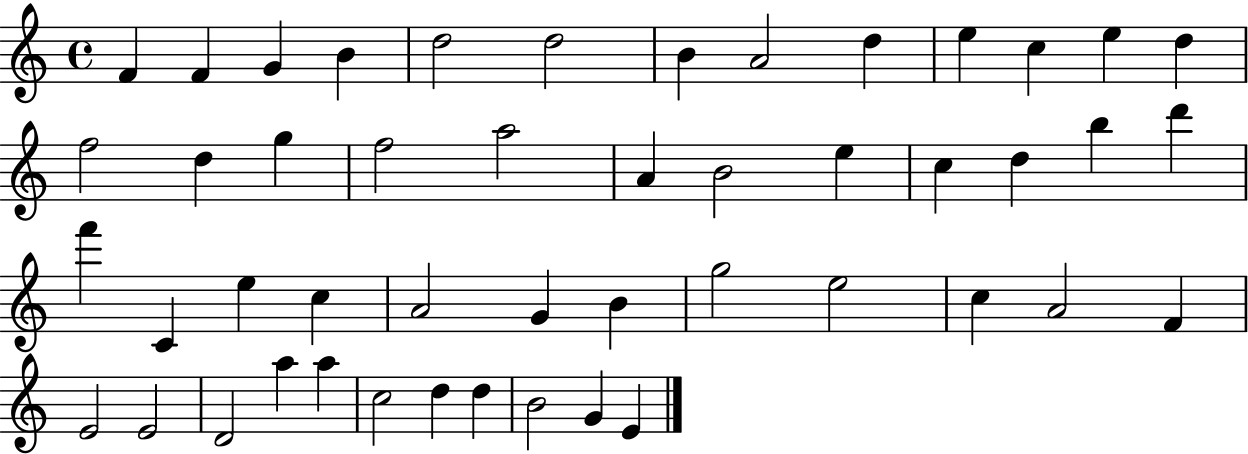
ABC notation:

X:1
T:
M:C
L:1/8
K:C
F2 F2 G2 B2 | d4 d4 | B2 A4 d2 | e2 c2 e2 d2 |
f4 d2 g2 | f4 a4 | A2 B4 e2 | c2 d2 b2 d'2 |
f'2 C2 e2 c2 | A4 G2 B2 | g4 e4 | c2 A4 F2 |
E4 E4 | D4 a2 a2 | c4 d2 d2 | B4 G2 E2 |]